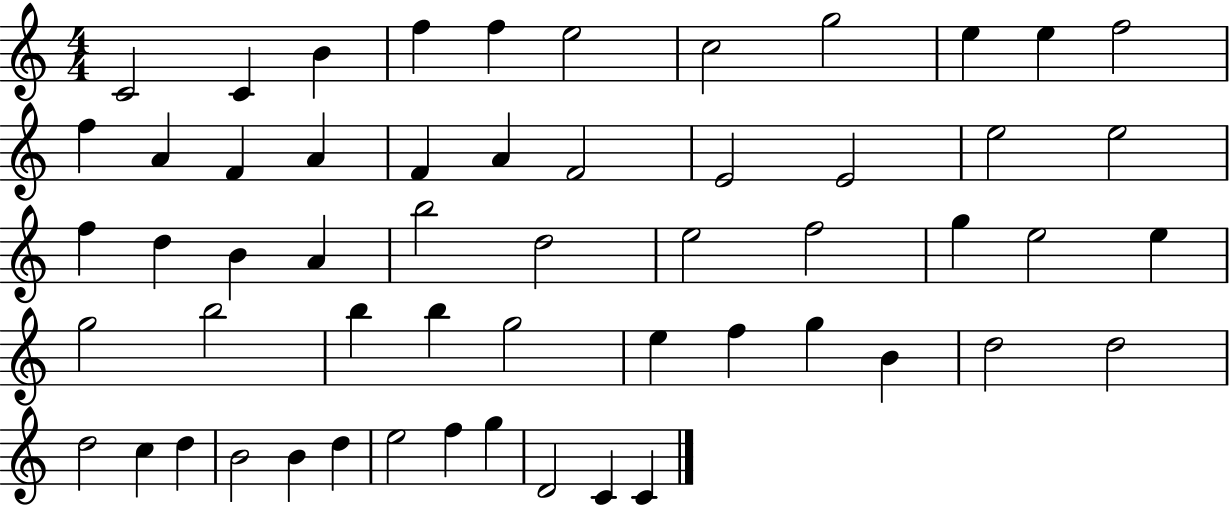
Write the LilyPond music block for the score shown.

{
  \clef treble
  \numericTimeSignature
  \time 4/4
  \key c \major
  c'2 c'4 b'4 | f''4 f''4 e''2 | c''2 g''2 | e''4 e''4 f''2 | \break f''4 a'4 f'4 a'4 | f'4 a'4 f'2 | e'2 e'2 | e''2 e''2 | \break f''4 d''4 b'4 a'4 | b''2 d''2 | e''2 f''2 | g''4 e''2 e''4 | \break g''2 b''2 | b''4 b''4 g''2 | e''4 f''4 g''4 b'4 | d''2 d''2 | \break d''2 c''4 d''4 | b'2 b'4 d''4 | e''2 f''4 g''4 | d'2 c'4 c'4 | \break \bar "|."
}